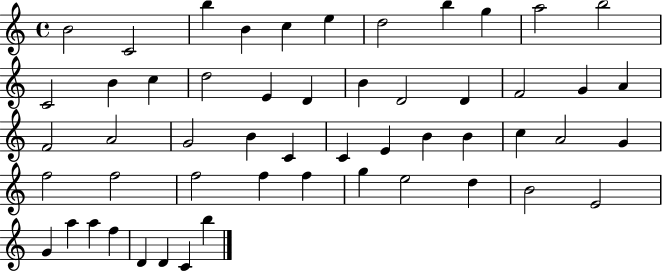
B4/h C4/h B5/q B4/q C5/q E5/q D5/h B5/q G5/q A5/h B5/h C4/h B4/q C5/q D5/h E4/q D4/q B4/q D4/h D4/q F4/h G4/q A4/q F4/h A4/h G4/h B4/q C4/q C4/q E4/q B4/q B4/q C5/q A4/h G4/q F5/h F5/h F5/h F5/q F5/q G5/q E5/h D5/q B4/h E4/h G4/q A5/q A5/q F5/q D4/q D4/q C4/q B5/q